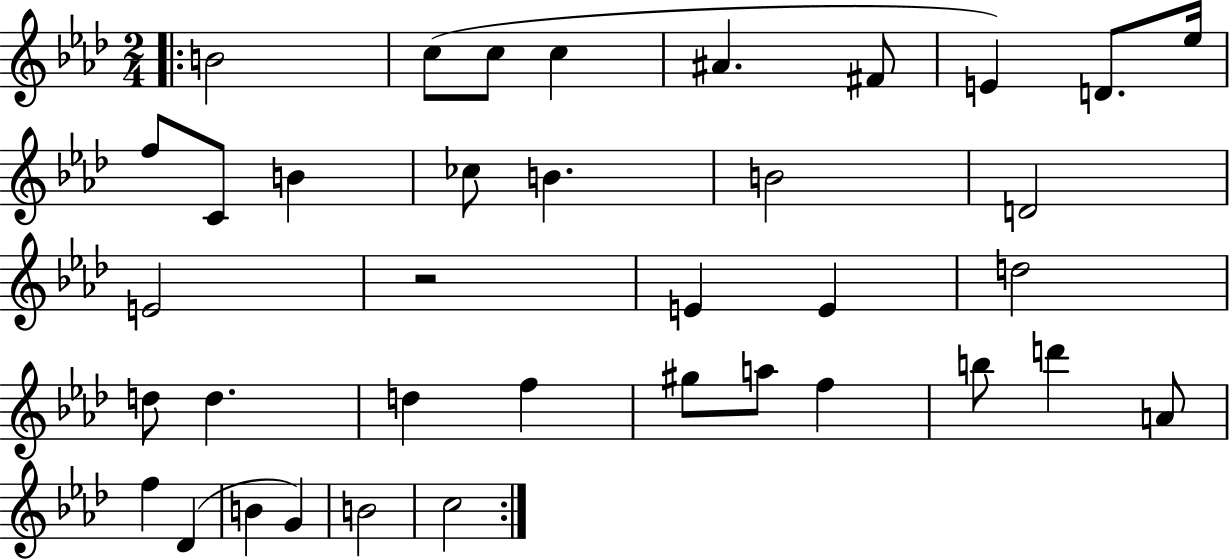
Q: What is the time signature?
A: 2/4